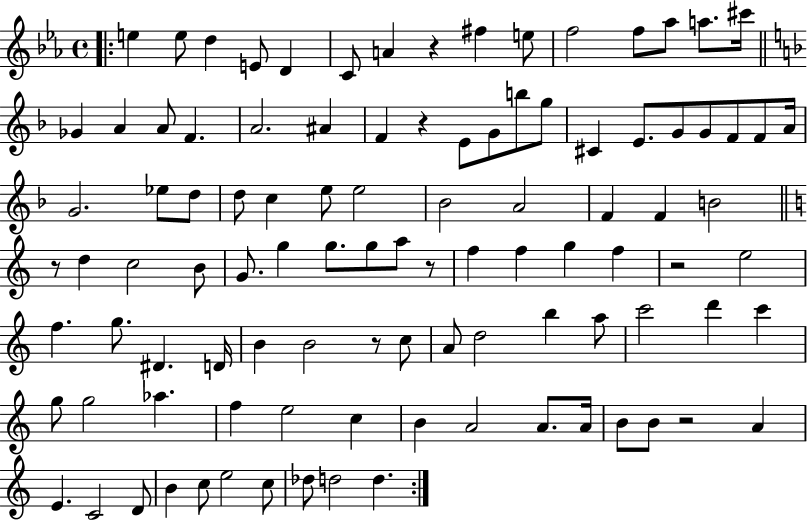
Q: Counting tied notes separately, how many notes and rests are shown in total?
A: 101